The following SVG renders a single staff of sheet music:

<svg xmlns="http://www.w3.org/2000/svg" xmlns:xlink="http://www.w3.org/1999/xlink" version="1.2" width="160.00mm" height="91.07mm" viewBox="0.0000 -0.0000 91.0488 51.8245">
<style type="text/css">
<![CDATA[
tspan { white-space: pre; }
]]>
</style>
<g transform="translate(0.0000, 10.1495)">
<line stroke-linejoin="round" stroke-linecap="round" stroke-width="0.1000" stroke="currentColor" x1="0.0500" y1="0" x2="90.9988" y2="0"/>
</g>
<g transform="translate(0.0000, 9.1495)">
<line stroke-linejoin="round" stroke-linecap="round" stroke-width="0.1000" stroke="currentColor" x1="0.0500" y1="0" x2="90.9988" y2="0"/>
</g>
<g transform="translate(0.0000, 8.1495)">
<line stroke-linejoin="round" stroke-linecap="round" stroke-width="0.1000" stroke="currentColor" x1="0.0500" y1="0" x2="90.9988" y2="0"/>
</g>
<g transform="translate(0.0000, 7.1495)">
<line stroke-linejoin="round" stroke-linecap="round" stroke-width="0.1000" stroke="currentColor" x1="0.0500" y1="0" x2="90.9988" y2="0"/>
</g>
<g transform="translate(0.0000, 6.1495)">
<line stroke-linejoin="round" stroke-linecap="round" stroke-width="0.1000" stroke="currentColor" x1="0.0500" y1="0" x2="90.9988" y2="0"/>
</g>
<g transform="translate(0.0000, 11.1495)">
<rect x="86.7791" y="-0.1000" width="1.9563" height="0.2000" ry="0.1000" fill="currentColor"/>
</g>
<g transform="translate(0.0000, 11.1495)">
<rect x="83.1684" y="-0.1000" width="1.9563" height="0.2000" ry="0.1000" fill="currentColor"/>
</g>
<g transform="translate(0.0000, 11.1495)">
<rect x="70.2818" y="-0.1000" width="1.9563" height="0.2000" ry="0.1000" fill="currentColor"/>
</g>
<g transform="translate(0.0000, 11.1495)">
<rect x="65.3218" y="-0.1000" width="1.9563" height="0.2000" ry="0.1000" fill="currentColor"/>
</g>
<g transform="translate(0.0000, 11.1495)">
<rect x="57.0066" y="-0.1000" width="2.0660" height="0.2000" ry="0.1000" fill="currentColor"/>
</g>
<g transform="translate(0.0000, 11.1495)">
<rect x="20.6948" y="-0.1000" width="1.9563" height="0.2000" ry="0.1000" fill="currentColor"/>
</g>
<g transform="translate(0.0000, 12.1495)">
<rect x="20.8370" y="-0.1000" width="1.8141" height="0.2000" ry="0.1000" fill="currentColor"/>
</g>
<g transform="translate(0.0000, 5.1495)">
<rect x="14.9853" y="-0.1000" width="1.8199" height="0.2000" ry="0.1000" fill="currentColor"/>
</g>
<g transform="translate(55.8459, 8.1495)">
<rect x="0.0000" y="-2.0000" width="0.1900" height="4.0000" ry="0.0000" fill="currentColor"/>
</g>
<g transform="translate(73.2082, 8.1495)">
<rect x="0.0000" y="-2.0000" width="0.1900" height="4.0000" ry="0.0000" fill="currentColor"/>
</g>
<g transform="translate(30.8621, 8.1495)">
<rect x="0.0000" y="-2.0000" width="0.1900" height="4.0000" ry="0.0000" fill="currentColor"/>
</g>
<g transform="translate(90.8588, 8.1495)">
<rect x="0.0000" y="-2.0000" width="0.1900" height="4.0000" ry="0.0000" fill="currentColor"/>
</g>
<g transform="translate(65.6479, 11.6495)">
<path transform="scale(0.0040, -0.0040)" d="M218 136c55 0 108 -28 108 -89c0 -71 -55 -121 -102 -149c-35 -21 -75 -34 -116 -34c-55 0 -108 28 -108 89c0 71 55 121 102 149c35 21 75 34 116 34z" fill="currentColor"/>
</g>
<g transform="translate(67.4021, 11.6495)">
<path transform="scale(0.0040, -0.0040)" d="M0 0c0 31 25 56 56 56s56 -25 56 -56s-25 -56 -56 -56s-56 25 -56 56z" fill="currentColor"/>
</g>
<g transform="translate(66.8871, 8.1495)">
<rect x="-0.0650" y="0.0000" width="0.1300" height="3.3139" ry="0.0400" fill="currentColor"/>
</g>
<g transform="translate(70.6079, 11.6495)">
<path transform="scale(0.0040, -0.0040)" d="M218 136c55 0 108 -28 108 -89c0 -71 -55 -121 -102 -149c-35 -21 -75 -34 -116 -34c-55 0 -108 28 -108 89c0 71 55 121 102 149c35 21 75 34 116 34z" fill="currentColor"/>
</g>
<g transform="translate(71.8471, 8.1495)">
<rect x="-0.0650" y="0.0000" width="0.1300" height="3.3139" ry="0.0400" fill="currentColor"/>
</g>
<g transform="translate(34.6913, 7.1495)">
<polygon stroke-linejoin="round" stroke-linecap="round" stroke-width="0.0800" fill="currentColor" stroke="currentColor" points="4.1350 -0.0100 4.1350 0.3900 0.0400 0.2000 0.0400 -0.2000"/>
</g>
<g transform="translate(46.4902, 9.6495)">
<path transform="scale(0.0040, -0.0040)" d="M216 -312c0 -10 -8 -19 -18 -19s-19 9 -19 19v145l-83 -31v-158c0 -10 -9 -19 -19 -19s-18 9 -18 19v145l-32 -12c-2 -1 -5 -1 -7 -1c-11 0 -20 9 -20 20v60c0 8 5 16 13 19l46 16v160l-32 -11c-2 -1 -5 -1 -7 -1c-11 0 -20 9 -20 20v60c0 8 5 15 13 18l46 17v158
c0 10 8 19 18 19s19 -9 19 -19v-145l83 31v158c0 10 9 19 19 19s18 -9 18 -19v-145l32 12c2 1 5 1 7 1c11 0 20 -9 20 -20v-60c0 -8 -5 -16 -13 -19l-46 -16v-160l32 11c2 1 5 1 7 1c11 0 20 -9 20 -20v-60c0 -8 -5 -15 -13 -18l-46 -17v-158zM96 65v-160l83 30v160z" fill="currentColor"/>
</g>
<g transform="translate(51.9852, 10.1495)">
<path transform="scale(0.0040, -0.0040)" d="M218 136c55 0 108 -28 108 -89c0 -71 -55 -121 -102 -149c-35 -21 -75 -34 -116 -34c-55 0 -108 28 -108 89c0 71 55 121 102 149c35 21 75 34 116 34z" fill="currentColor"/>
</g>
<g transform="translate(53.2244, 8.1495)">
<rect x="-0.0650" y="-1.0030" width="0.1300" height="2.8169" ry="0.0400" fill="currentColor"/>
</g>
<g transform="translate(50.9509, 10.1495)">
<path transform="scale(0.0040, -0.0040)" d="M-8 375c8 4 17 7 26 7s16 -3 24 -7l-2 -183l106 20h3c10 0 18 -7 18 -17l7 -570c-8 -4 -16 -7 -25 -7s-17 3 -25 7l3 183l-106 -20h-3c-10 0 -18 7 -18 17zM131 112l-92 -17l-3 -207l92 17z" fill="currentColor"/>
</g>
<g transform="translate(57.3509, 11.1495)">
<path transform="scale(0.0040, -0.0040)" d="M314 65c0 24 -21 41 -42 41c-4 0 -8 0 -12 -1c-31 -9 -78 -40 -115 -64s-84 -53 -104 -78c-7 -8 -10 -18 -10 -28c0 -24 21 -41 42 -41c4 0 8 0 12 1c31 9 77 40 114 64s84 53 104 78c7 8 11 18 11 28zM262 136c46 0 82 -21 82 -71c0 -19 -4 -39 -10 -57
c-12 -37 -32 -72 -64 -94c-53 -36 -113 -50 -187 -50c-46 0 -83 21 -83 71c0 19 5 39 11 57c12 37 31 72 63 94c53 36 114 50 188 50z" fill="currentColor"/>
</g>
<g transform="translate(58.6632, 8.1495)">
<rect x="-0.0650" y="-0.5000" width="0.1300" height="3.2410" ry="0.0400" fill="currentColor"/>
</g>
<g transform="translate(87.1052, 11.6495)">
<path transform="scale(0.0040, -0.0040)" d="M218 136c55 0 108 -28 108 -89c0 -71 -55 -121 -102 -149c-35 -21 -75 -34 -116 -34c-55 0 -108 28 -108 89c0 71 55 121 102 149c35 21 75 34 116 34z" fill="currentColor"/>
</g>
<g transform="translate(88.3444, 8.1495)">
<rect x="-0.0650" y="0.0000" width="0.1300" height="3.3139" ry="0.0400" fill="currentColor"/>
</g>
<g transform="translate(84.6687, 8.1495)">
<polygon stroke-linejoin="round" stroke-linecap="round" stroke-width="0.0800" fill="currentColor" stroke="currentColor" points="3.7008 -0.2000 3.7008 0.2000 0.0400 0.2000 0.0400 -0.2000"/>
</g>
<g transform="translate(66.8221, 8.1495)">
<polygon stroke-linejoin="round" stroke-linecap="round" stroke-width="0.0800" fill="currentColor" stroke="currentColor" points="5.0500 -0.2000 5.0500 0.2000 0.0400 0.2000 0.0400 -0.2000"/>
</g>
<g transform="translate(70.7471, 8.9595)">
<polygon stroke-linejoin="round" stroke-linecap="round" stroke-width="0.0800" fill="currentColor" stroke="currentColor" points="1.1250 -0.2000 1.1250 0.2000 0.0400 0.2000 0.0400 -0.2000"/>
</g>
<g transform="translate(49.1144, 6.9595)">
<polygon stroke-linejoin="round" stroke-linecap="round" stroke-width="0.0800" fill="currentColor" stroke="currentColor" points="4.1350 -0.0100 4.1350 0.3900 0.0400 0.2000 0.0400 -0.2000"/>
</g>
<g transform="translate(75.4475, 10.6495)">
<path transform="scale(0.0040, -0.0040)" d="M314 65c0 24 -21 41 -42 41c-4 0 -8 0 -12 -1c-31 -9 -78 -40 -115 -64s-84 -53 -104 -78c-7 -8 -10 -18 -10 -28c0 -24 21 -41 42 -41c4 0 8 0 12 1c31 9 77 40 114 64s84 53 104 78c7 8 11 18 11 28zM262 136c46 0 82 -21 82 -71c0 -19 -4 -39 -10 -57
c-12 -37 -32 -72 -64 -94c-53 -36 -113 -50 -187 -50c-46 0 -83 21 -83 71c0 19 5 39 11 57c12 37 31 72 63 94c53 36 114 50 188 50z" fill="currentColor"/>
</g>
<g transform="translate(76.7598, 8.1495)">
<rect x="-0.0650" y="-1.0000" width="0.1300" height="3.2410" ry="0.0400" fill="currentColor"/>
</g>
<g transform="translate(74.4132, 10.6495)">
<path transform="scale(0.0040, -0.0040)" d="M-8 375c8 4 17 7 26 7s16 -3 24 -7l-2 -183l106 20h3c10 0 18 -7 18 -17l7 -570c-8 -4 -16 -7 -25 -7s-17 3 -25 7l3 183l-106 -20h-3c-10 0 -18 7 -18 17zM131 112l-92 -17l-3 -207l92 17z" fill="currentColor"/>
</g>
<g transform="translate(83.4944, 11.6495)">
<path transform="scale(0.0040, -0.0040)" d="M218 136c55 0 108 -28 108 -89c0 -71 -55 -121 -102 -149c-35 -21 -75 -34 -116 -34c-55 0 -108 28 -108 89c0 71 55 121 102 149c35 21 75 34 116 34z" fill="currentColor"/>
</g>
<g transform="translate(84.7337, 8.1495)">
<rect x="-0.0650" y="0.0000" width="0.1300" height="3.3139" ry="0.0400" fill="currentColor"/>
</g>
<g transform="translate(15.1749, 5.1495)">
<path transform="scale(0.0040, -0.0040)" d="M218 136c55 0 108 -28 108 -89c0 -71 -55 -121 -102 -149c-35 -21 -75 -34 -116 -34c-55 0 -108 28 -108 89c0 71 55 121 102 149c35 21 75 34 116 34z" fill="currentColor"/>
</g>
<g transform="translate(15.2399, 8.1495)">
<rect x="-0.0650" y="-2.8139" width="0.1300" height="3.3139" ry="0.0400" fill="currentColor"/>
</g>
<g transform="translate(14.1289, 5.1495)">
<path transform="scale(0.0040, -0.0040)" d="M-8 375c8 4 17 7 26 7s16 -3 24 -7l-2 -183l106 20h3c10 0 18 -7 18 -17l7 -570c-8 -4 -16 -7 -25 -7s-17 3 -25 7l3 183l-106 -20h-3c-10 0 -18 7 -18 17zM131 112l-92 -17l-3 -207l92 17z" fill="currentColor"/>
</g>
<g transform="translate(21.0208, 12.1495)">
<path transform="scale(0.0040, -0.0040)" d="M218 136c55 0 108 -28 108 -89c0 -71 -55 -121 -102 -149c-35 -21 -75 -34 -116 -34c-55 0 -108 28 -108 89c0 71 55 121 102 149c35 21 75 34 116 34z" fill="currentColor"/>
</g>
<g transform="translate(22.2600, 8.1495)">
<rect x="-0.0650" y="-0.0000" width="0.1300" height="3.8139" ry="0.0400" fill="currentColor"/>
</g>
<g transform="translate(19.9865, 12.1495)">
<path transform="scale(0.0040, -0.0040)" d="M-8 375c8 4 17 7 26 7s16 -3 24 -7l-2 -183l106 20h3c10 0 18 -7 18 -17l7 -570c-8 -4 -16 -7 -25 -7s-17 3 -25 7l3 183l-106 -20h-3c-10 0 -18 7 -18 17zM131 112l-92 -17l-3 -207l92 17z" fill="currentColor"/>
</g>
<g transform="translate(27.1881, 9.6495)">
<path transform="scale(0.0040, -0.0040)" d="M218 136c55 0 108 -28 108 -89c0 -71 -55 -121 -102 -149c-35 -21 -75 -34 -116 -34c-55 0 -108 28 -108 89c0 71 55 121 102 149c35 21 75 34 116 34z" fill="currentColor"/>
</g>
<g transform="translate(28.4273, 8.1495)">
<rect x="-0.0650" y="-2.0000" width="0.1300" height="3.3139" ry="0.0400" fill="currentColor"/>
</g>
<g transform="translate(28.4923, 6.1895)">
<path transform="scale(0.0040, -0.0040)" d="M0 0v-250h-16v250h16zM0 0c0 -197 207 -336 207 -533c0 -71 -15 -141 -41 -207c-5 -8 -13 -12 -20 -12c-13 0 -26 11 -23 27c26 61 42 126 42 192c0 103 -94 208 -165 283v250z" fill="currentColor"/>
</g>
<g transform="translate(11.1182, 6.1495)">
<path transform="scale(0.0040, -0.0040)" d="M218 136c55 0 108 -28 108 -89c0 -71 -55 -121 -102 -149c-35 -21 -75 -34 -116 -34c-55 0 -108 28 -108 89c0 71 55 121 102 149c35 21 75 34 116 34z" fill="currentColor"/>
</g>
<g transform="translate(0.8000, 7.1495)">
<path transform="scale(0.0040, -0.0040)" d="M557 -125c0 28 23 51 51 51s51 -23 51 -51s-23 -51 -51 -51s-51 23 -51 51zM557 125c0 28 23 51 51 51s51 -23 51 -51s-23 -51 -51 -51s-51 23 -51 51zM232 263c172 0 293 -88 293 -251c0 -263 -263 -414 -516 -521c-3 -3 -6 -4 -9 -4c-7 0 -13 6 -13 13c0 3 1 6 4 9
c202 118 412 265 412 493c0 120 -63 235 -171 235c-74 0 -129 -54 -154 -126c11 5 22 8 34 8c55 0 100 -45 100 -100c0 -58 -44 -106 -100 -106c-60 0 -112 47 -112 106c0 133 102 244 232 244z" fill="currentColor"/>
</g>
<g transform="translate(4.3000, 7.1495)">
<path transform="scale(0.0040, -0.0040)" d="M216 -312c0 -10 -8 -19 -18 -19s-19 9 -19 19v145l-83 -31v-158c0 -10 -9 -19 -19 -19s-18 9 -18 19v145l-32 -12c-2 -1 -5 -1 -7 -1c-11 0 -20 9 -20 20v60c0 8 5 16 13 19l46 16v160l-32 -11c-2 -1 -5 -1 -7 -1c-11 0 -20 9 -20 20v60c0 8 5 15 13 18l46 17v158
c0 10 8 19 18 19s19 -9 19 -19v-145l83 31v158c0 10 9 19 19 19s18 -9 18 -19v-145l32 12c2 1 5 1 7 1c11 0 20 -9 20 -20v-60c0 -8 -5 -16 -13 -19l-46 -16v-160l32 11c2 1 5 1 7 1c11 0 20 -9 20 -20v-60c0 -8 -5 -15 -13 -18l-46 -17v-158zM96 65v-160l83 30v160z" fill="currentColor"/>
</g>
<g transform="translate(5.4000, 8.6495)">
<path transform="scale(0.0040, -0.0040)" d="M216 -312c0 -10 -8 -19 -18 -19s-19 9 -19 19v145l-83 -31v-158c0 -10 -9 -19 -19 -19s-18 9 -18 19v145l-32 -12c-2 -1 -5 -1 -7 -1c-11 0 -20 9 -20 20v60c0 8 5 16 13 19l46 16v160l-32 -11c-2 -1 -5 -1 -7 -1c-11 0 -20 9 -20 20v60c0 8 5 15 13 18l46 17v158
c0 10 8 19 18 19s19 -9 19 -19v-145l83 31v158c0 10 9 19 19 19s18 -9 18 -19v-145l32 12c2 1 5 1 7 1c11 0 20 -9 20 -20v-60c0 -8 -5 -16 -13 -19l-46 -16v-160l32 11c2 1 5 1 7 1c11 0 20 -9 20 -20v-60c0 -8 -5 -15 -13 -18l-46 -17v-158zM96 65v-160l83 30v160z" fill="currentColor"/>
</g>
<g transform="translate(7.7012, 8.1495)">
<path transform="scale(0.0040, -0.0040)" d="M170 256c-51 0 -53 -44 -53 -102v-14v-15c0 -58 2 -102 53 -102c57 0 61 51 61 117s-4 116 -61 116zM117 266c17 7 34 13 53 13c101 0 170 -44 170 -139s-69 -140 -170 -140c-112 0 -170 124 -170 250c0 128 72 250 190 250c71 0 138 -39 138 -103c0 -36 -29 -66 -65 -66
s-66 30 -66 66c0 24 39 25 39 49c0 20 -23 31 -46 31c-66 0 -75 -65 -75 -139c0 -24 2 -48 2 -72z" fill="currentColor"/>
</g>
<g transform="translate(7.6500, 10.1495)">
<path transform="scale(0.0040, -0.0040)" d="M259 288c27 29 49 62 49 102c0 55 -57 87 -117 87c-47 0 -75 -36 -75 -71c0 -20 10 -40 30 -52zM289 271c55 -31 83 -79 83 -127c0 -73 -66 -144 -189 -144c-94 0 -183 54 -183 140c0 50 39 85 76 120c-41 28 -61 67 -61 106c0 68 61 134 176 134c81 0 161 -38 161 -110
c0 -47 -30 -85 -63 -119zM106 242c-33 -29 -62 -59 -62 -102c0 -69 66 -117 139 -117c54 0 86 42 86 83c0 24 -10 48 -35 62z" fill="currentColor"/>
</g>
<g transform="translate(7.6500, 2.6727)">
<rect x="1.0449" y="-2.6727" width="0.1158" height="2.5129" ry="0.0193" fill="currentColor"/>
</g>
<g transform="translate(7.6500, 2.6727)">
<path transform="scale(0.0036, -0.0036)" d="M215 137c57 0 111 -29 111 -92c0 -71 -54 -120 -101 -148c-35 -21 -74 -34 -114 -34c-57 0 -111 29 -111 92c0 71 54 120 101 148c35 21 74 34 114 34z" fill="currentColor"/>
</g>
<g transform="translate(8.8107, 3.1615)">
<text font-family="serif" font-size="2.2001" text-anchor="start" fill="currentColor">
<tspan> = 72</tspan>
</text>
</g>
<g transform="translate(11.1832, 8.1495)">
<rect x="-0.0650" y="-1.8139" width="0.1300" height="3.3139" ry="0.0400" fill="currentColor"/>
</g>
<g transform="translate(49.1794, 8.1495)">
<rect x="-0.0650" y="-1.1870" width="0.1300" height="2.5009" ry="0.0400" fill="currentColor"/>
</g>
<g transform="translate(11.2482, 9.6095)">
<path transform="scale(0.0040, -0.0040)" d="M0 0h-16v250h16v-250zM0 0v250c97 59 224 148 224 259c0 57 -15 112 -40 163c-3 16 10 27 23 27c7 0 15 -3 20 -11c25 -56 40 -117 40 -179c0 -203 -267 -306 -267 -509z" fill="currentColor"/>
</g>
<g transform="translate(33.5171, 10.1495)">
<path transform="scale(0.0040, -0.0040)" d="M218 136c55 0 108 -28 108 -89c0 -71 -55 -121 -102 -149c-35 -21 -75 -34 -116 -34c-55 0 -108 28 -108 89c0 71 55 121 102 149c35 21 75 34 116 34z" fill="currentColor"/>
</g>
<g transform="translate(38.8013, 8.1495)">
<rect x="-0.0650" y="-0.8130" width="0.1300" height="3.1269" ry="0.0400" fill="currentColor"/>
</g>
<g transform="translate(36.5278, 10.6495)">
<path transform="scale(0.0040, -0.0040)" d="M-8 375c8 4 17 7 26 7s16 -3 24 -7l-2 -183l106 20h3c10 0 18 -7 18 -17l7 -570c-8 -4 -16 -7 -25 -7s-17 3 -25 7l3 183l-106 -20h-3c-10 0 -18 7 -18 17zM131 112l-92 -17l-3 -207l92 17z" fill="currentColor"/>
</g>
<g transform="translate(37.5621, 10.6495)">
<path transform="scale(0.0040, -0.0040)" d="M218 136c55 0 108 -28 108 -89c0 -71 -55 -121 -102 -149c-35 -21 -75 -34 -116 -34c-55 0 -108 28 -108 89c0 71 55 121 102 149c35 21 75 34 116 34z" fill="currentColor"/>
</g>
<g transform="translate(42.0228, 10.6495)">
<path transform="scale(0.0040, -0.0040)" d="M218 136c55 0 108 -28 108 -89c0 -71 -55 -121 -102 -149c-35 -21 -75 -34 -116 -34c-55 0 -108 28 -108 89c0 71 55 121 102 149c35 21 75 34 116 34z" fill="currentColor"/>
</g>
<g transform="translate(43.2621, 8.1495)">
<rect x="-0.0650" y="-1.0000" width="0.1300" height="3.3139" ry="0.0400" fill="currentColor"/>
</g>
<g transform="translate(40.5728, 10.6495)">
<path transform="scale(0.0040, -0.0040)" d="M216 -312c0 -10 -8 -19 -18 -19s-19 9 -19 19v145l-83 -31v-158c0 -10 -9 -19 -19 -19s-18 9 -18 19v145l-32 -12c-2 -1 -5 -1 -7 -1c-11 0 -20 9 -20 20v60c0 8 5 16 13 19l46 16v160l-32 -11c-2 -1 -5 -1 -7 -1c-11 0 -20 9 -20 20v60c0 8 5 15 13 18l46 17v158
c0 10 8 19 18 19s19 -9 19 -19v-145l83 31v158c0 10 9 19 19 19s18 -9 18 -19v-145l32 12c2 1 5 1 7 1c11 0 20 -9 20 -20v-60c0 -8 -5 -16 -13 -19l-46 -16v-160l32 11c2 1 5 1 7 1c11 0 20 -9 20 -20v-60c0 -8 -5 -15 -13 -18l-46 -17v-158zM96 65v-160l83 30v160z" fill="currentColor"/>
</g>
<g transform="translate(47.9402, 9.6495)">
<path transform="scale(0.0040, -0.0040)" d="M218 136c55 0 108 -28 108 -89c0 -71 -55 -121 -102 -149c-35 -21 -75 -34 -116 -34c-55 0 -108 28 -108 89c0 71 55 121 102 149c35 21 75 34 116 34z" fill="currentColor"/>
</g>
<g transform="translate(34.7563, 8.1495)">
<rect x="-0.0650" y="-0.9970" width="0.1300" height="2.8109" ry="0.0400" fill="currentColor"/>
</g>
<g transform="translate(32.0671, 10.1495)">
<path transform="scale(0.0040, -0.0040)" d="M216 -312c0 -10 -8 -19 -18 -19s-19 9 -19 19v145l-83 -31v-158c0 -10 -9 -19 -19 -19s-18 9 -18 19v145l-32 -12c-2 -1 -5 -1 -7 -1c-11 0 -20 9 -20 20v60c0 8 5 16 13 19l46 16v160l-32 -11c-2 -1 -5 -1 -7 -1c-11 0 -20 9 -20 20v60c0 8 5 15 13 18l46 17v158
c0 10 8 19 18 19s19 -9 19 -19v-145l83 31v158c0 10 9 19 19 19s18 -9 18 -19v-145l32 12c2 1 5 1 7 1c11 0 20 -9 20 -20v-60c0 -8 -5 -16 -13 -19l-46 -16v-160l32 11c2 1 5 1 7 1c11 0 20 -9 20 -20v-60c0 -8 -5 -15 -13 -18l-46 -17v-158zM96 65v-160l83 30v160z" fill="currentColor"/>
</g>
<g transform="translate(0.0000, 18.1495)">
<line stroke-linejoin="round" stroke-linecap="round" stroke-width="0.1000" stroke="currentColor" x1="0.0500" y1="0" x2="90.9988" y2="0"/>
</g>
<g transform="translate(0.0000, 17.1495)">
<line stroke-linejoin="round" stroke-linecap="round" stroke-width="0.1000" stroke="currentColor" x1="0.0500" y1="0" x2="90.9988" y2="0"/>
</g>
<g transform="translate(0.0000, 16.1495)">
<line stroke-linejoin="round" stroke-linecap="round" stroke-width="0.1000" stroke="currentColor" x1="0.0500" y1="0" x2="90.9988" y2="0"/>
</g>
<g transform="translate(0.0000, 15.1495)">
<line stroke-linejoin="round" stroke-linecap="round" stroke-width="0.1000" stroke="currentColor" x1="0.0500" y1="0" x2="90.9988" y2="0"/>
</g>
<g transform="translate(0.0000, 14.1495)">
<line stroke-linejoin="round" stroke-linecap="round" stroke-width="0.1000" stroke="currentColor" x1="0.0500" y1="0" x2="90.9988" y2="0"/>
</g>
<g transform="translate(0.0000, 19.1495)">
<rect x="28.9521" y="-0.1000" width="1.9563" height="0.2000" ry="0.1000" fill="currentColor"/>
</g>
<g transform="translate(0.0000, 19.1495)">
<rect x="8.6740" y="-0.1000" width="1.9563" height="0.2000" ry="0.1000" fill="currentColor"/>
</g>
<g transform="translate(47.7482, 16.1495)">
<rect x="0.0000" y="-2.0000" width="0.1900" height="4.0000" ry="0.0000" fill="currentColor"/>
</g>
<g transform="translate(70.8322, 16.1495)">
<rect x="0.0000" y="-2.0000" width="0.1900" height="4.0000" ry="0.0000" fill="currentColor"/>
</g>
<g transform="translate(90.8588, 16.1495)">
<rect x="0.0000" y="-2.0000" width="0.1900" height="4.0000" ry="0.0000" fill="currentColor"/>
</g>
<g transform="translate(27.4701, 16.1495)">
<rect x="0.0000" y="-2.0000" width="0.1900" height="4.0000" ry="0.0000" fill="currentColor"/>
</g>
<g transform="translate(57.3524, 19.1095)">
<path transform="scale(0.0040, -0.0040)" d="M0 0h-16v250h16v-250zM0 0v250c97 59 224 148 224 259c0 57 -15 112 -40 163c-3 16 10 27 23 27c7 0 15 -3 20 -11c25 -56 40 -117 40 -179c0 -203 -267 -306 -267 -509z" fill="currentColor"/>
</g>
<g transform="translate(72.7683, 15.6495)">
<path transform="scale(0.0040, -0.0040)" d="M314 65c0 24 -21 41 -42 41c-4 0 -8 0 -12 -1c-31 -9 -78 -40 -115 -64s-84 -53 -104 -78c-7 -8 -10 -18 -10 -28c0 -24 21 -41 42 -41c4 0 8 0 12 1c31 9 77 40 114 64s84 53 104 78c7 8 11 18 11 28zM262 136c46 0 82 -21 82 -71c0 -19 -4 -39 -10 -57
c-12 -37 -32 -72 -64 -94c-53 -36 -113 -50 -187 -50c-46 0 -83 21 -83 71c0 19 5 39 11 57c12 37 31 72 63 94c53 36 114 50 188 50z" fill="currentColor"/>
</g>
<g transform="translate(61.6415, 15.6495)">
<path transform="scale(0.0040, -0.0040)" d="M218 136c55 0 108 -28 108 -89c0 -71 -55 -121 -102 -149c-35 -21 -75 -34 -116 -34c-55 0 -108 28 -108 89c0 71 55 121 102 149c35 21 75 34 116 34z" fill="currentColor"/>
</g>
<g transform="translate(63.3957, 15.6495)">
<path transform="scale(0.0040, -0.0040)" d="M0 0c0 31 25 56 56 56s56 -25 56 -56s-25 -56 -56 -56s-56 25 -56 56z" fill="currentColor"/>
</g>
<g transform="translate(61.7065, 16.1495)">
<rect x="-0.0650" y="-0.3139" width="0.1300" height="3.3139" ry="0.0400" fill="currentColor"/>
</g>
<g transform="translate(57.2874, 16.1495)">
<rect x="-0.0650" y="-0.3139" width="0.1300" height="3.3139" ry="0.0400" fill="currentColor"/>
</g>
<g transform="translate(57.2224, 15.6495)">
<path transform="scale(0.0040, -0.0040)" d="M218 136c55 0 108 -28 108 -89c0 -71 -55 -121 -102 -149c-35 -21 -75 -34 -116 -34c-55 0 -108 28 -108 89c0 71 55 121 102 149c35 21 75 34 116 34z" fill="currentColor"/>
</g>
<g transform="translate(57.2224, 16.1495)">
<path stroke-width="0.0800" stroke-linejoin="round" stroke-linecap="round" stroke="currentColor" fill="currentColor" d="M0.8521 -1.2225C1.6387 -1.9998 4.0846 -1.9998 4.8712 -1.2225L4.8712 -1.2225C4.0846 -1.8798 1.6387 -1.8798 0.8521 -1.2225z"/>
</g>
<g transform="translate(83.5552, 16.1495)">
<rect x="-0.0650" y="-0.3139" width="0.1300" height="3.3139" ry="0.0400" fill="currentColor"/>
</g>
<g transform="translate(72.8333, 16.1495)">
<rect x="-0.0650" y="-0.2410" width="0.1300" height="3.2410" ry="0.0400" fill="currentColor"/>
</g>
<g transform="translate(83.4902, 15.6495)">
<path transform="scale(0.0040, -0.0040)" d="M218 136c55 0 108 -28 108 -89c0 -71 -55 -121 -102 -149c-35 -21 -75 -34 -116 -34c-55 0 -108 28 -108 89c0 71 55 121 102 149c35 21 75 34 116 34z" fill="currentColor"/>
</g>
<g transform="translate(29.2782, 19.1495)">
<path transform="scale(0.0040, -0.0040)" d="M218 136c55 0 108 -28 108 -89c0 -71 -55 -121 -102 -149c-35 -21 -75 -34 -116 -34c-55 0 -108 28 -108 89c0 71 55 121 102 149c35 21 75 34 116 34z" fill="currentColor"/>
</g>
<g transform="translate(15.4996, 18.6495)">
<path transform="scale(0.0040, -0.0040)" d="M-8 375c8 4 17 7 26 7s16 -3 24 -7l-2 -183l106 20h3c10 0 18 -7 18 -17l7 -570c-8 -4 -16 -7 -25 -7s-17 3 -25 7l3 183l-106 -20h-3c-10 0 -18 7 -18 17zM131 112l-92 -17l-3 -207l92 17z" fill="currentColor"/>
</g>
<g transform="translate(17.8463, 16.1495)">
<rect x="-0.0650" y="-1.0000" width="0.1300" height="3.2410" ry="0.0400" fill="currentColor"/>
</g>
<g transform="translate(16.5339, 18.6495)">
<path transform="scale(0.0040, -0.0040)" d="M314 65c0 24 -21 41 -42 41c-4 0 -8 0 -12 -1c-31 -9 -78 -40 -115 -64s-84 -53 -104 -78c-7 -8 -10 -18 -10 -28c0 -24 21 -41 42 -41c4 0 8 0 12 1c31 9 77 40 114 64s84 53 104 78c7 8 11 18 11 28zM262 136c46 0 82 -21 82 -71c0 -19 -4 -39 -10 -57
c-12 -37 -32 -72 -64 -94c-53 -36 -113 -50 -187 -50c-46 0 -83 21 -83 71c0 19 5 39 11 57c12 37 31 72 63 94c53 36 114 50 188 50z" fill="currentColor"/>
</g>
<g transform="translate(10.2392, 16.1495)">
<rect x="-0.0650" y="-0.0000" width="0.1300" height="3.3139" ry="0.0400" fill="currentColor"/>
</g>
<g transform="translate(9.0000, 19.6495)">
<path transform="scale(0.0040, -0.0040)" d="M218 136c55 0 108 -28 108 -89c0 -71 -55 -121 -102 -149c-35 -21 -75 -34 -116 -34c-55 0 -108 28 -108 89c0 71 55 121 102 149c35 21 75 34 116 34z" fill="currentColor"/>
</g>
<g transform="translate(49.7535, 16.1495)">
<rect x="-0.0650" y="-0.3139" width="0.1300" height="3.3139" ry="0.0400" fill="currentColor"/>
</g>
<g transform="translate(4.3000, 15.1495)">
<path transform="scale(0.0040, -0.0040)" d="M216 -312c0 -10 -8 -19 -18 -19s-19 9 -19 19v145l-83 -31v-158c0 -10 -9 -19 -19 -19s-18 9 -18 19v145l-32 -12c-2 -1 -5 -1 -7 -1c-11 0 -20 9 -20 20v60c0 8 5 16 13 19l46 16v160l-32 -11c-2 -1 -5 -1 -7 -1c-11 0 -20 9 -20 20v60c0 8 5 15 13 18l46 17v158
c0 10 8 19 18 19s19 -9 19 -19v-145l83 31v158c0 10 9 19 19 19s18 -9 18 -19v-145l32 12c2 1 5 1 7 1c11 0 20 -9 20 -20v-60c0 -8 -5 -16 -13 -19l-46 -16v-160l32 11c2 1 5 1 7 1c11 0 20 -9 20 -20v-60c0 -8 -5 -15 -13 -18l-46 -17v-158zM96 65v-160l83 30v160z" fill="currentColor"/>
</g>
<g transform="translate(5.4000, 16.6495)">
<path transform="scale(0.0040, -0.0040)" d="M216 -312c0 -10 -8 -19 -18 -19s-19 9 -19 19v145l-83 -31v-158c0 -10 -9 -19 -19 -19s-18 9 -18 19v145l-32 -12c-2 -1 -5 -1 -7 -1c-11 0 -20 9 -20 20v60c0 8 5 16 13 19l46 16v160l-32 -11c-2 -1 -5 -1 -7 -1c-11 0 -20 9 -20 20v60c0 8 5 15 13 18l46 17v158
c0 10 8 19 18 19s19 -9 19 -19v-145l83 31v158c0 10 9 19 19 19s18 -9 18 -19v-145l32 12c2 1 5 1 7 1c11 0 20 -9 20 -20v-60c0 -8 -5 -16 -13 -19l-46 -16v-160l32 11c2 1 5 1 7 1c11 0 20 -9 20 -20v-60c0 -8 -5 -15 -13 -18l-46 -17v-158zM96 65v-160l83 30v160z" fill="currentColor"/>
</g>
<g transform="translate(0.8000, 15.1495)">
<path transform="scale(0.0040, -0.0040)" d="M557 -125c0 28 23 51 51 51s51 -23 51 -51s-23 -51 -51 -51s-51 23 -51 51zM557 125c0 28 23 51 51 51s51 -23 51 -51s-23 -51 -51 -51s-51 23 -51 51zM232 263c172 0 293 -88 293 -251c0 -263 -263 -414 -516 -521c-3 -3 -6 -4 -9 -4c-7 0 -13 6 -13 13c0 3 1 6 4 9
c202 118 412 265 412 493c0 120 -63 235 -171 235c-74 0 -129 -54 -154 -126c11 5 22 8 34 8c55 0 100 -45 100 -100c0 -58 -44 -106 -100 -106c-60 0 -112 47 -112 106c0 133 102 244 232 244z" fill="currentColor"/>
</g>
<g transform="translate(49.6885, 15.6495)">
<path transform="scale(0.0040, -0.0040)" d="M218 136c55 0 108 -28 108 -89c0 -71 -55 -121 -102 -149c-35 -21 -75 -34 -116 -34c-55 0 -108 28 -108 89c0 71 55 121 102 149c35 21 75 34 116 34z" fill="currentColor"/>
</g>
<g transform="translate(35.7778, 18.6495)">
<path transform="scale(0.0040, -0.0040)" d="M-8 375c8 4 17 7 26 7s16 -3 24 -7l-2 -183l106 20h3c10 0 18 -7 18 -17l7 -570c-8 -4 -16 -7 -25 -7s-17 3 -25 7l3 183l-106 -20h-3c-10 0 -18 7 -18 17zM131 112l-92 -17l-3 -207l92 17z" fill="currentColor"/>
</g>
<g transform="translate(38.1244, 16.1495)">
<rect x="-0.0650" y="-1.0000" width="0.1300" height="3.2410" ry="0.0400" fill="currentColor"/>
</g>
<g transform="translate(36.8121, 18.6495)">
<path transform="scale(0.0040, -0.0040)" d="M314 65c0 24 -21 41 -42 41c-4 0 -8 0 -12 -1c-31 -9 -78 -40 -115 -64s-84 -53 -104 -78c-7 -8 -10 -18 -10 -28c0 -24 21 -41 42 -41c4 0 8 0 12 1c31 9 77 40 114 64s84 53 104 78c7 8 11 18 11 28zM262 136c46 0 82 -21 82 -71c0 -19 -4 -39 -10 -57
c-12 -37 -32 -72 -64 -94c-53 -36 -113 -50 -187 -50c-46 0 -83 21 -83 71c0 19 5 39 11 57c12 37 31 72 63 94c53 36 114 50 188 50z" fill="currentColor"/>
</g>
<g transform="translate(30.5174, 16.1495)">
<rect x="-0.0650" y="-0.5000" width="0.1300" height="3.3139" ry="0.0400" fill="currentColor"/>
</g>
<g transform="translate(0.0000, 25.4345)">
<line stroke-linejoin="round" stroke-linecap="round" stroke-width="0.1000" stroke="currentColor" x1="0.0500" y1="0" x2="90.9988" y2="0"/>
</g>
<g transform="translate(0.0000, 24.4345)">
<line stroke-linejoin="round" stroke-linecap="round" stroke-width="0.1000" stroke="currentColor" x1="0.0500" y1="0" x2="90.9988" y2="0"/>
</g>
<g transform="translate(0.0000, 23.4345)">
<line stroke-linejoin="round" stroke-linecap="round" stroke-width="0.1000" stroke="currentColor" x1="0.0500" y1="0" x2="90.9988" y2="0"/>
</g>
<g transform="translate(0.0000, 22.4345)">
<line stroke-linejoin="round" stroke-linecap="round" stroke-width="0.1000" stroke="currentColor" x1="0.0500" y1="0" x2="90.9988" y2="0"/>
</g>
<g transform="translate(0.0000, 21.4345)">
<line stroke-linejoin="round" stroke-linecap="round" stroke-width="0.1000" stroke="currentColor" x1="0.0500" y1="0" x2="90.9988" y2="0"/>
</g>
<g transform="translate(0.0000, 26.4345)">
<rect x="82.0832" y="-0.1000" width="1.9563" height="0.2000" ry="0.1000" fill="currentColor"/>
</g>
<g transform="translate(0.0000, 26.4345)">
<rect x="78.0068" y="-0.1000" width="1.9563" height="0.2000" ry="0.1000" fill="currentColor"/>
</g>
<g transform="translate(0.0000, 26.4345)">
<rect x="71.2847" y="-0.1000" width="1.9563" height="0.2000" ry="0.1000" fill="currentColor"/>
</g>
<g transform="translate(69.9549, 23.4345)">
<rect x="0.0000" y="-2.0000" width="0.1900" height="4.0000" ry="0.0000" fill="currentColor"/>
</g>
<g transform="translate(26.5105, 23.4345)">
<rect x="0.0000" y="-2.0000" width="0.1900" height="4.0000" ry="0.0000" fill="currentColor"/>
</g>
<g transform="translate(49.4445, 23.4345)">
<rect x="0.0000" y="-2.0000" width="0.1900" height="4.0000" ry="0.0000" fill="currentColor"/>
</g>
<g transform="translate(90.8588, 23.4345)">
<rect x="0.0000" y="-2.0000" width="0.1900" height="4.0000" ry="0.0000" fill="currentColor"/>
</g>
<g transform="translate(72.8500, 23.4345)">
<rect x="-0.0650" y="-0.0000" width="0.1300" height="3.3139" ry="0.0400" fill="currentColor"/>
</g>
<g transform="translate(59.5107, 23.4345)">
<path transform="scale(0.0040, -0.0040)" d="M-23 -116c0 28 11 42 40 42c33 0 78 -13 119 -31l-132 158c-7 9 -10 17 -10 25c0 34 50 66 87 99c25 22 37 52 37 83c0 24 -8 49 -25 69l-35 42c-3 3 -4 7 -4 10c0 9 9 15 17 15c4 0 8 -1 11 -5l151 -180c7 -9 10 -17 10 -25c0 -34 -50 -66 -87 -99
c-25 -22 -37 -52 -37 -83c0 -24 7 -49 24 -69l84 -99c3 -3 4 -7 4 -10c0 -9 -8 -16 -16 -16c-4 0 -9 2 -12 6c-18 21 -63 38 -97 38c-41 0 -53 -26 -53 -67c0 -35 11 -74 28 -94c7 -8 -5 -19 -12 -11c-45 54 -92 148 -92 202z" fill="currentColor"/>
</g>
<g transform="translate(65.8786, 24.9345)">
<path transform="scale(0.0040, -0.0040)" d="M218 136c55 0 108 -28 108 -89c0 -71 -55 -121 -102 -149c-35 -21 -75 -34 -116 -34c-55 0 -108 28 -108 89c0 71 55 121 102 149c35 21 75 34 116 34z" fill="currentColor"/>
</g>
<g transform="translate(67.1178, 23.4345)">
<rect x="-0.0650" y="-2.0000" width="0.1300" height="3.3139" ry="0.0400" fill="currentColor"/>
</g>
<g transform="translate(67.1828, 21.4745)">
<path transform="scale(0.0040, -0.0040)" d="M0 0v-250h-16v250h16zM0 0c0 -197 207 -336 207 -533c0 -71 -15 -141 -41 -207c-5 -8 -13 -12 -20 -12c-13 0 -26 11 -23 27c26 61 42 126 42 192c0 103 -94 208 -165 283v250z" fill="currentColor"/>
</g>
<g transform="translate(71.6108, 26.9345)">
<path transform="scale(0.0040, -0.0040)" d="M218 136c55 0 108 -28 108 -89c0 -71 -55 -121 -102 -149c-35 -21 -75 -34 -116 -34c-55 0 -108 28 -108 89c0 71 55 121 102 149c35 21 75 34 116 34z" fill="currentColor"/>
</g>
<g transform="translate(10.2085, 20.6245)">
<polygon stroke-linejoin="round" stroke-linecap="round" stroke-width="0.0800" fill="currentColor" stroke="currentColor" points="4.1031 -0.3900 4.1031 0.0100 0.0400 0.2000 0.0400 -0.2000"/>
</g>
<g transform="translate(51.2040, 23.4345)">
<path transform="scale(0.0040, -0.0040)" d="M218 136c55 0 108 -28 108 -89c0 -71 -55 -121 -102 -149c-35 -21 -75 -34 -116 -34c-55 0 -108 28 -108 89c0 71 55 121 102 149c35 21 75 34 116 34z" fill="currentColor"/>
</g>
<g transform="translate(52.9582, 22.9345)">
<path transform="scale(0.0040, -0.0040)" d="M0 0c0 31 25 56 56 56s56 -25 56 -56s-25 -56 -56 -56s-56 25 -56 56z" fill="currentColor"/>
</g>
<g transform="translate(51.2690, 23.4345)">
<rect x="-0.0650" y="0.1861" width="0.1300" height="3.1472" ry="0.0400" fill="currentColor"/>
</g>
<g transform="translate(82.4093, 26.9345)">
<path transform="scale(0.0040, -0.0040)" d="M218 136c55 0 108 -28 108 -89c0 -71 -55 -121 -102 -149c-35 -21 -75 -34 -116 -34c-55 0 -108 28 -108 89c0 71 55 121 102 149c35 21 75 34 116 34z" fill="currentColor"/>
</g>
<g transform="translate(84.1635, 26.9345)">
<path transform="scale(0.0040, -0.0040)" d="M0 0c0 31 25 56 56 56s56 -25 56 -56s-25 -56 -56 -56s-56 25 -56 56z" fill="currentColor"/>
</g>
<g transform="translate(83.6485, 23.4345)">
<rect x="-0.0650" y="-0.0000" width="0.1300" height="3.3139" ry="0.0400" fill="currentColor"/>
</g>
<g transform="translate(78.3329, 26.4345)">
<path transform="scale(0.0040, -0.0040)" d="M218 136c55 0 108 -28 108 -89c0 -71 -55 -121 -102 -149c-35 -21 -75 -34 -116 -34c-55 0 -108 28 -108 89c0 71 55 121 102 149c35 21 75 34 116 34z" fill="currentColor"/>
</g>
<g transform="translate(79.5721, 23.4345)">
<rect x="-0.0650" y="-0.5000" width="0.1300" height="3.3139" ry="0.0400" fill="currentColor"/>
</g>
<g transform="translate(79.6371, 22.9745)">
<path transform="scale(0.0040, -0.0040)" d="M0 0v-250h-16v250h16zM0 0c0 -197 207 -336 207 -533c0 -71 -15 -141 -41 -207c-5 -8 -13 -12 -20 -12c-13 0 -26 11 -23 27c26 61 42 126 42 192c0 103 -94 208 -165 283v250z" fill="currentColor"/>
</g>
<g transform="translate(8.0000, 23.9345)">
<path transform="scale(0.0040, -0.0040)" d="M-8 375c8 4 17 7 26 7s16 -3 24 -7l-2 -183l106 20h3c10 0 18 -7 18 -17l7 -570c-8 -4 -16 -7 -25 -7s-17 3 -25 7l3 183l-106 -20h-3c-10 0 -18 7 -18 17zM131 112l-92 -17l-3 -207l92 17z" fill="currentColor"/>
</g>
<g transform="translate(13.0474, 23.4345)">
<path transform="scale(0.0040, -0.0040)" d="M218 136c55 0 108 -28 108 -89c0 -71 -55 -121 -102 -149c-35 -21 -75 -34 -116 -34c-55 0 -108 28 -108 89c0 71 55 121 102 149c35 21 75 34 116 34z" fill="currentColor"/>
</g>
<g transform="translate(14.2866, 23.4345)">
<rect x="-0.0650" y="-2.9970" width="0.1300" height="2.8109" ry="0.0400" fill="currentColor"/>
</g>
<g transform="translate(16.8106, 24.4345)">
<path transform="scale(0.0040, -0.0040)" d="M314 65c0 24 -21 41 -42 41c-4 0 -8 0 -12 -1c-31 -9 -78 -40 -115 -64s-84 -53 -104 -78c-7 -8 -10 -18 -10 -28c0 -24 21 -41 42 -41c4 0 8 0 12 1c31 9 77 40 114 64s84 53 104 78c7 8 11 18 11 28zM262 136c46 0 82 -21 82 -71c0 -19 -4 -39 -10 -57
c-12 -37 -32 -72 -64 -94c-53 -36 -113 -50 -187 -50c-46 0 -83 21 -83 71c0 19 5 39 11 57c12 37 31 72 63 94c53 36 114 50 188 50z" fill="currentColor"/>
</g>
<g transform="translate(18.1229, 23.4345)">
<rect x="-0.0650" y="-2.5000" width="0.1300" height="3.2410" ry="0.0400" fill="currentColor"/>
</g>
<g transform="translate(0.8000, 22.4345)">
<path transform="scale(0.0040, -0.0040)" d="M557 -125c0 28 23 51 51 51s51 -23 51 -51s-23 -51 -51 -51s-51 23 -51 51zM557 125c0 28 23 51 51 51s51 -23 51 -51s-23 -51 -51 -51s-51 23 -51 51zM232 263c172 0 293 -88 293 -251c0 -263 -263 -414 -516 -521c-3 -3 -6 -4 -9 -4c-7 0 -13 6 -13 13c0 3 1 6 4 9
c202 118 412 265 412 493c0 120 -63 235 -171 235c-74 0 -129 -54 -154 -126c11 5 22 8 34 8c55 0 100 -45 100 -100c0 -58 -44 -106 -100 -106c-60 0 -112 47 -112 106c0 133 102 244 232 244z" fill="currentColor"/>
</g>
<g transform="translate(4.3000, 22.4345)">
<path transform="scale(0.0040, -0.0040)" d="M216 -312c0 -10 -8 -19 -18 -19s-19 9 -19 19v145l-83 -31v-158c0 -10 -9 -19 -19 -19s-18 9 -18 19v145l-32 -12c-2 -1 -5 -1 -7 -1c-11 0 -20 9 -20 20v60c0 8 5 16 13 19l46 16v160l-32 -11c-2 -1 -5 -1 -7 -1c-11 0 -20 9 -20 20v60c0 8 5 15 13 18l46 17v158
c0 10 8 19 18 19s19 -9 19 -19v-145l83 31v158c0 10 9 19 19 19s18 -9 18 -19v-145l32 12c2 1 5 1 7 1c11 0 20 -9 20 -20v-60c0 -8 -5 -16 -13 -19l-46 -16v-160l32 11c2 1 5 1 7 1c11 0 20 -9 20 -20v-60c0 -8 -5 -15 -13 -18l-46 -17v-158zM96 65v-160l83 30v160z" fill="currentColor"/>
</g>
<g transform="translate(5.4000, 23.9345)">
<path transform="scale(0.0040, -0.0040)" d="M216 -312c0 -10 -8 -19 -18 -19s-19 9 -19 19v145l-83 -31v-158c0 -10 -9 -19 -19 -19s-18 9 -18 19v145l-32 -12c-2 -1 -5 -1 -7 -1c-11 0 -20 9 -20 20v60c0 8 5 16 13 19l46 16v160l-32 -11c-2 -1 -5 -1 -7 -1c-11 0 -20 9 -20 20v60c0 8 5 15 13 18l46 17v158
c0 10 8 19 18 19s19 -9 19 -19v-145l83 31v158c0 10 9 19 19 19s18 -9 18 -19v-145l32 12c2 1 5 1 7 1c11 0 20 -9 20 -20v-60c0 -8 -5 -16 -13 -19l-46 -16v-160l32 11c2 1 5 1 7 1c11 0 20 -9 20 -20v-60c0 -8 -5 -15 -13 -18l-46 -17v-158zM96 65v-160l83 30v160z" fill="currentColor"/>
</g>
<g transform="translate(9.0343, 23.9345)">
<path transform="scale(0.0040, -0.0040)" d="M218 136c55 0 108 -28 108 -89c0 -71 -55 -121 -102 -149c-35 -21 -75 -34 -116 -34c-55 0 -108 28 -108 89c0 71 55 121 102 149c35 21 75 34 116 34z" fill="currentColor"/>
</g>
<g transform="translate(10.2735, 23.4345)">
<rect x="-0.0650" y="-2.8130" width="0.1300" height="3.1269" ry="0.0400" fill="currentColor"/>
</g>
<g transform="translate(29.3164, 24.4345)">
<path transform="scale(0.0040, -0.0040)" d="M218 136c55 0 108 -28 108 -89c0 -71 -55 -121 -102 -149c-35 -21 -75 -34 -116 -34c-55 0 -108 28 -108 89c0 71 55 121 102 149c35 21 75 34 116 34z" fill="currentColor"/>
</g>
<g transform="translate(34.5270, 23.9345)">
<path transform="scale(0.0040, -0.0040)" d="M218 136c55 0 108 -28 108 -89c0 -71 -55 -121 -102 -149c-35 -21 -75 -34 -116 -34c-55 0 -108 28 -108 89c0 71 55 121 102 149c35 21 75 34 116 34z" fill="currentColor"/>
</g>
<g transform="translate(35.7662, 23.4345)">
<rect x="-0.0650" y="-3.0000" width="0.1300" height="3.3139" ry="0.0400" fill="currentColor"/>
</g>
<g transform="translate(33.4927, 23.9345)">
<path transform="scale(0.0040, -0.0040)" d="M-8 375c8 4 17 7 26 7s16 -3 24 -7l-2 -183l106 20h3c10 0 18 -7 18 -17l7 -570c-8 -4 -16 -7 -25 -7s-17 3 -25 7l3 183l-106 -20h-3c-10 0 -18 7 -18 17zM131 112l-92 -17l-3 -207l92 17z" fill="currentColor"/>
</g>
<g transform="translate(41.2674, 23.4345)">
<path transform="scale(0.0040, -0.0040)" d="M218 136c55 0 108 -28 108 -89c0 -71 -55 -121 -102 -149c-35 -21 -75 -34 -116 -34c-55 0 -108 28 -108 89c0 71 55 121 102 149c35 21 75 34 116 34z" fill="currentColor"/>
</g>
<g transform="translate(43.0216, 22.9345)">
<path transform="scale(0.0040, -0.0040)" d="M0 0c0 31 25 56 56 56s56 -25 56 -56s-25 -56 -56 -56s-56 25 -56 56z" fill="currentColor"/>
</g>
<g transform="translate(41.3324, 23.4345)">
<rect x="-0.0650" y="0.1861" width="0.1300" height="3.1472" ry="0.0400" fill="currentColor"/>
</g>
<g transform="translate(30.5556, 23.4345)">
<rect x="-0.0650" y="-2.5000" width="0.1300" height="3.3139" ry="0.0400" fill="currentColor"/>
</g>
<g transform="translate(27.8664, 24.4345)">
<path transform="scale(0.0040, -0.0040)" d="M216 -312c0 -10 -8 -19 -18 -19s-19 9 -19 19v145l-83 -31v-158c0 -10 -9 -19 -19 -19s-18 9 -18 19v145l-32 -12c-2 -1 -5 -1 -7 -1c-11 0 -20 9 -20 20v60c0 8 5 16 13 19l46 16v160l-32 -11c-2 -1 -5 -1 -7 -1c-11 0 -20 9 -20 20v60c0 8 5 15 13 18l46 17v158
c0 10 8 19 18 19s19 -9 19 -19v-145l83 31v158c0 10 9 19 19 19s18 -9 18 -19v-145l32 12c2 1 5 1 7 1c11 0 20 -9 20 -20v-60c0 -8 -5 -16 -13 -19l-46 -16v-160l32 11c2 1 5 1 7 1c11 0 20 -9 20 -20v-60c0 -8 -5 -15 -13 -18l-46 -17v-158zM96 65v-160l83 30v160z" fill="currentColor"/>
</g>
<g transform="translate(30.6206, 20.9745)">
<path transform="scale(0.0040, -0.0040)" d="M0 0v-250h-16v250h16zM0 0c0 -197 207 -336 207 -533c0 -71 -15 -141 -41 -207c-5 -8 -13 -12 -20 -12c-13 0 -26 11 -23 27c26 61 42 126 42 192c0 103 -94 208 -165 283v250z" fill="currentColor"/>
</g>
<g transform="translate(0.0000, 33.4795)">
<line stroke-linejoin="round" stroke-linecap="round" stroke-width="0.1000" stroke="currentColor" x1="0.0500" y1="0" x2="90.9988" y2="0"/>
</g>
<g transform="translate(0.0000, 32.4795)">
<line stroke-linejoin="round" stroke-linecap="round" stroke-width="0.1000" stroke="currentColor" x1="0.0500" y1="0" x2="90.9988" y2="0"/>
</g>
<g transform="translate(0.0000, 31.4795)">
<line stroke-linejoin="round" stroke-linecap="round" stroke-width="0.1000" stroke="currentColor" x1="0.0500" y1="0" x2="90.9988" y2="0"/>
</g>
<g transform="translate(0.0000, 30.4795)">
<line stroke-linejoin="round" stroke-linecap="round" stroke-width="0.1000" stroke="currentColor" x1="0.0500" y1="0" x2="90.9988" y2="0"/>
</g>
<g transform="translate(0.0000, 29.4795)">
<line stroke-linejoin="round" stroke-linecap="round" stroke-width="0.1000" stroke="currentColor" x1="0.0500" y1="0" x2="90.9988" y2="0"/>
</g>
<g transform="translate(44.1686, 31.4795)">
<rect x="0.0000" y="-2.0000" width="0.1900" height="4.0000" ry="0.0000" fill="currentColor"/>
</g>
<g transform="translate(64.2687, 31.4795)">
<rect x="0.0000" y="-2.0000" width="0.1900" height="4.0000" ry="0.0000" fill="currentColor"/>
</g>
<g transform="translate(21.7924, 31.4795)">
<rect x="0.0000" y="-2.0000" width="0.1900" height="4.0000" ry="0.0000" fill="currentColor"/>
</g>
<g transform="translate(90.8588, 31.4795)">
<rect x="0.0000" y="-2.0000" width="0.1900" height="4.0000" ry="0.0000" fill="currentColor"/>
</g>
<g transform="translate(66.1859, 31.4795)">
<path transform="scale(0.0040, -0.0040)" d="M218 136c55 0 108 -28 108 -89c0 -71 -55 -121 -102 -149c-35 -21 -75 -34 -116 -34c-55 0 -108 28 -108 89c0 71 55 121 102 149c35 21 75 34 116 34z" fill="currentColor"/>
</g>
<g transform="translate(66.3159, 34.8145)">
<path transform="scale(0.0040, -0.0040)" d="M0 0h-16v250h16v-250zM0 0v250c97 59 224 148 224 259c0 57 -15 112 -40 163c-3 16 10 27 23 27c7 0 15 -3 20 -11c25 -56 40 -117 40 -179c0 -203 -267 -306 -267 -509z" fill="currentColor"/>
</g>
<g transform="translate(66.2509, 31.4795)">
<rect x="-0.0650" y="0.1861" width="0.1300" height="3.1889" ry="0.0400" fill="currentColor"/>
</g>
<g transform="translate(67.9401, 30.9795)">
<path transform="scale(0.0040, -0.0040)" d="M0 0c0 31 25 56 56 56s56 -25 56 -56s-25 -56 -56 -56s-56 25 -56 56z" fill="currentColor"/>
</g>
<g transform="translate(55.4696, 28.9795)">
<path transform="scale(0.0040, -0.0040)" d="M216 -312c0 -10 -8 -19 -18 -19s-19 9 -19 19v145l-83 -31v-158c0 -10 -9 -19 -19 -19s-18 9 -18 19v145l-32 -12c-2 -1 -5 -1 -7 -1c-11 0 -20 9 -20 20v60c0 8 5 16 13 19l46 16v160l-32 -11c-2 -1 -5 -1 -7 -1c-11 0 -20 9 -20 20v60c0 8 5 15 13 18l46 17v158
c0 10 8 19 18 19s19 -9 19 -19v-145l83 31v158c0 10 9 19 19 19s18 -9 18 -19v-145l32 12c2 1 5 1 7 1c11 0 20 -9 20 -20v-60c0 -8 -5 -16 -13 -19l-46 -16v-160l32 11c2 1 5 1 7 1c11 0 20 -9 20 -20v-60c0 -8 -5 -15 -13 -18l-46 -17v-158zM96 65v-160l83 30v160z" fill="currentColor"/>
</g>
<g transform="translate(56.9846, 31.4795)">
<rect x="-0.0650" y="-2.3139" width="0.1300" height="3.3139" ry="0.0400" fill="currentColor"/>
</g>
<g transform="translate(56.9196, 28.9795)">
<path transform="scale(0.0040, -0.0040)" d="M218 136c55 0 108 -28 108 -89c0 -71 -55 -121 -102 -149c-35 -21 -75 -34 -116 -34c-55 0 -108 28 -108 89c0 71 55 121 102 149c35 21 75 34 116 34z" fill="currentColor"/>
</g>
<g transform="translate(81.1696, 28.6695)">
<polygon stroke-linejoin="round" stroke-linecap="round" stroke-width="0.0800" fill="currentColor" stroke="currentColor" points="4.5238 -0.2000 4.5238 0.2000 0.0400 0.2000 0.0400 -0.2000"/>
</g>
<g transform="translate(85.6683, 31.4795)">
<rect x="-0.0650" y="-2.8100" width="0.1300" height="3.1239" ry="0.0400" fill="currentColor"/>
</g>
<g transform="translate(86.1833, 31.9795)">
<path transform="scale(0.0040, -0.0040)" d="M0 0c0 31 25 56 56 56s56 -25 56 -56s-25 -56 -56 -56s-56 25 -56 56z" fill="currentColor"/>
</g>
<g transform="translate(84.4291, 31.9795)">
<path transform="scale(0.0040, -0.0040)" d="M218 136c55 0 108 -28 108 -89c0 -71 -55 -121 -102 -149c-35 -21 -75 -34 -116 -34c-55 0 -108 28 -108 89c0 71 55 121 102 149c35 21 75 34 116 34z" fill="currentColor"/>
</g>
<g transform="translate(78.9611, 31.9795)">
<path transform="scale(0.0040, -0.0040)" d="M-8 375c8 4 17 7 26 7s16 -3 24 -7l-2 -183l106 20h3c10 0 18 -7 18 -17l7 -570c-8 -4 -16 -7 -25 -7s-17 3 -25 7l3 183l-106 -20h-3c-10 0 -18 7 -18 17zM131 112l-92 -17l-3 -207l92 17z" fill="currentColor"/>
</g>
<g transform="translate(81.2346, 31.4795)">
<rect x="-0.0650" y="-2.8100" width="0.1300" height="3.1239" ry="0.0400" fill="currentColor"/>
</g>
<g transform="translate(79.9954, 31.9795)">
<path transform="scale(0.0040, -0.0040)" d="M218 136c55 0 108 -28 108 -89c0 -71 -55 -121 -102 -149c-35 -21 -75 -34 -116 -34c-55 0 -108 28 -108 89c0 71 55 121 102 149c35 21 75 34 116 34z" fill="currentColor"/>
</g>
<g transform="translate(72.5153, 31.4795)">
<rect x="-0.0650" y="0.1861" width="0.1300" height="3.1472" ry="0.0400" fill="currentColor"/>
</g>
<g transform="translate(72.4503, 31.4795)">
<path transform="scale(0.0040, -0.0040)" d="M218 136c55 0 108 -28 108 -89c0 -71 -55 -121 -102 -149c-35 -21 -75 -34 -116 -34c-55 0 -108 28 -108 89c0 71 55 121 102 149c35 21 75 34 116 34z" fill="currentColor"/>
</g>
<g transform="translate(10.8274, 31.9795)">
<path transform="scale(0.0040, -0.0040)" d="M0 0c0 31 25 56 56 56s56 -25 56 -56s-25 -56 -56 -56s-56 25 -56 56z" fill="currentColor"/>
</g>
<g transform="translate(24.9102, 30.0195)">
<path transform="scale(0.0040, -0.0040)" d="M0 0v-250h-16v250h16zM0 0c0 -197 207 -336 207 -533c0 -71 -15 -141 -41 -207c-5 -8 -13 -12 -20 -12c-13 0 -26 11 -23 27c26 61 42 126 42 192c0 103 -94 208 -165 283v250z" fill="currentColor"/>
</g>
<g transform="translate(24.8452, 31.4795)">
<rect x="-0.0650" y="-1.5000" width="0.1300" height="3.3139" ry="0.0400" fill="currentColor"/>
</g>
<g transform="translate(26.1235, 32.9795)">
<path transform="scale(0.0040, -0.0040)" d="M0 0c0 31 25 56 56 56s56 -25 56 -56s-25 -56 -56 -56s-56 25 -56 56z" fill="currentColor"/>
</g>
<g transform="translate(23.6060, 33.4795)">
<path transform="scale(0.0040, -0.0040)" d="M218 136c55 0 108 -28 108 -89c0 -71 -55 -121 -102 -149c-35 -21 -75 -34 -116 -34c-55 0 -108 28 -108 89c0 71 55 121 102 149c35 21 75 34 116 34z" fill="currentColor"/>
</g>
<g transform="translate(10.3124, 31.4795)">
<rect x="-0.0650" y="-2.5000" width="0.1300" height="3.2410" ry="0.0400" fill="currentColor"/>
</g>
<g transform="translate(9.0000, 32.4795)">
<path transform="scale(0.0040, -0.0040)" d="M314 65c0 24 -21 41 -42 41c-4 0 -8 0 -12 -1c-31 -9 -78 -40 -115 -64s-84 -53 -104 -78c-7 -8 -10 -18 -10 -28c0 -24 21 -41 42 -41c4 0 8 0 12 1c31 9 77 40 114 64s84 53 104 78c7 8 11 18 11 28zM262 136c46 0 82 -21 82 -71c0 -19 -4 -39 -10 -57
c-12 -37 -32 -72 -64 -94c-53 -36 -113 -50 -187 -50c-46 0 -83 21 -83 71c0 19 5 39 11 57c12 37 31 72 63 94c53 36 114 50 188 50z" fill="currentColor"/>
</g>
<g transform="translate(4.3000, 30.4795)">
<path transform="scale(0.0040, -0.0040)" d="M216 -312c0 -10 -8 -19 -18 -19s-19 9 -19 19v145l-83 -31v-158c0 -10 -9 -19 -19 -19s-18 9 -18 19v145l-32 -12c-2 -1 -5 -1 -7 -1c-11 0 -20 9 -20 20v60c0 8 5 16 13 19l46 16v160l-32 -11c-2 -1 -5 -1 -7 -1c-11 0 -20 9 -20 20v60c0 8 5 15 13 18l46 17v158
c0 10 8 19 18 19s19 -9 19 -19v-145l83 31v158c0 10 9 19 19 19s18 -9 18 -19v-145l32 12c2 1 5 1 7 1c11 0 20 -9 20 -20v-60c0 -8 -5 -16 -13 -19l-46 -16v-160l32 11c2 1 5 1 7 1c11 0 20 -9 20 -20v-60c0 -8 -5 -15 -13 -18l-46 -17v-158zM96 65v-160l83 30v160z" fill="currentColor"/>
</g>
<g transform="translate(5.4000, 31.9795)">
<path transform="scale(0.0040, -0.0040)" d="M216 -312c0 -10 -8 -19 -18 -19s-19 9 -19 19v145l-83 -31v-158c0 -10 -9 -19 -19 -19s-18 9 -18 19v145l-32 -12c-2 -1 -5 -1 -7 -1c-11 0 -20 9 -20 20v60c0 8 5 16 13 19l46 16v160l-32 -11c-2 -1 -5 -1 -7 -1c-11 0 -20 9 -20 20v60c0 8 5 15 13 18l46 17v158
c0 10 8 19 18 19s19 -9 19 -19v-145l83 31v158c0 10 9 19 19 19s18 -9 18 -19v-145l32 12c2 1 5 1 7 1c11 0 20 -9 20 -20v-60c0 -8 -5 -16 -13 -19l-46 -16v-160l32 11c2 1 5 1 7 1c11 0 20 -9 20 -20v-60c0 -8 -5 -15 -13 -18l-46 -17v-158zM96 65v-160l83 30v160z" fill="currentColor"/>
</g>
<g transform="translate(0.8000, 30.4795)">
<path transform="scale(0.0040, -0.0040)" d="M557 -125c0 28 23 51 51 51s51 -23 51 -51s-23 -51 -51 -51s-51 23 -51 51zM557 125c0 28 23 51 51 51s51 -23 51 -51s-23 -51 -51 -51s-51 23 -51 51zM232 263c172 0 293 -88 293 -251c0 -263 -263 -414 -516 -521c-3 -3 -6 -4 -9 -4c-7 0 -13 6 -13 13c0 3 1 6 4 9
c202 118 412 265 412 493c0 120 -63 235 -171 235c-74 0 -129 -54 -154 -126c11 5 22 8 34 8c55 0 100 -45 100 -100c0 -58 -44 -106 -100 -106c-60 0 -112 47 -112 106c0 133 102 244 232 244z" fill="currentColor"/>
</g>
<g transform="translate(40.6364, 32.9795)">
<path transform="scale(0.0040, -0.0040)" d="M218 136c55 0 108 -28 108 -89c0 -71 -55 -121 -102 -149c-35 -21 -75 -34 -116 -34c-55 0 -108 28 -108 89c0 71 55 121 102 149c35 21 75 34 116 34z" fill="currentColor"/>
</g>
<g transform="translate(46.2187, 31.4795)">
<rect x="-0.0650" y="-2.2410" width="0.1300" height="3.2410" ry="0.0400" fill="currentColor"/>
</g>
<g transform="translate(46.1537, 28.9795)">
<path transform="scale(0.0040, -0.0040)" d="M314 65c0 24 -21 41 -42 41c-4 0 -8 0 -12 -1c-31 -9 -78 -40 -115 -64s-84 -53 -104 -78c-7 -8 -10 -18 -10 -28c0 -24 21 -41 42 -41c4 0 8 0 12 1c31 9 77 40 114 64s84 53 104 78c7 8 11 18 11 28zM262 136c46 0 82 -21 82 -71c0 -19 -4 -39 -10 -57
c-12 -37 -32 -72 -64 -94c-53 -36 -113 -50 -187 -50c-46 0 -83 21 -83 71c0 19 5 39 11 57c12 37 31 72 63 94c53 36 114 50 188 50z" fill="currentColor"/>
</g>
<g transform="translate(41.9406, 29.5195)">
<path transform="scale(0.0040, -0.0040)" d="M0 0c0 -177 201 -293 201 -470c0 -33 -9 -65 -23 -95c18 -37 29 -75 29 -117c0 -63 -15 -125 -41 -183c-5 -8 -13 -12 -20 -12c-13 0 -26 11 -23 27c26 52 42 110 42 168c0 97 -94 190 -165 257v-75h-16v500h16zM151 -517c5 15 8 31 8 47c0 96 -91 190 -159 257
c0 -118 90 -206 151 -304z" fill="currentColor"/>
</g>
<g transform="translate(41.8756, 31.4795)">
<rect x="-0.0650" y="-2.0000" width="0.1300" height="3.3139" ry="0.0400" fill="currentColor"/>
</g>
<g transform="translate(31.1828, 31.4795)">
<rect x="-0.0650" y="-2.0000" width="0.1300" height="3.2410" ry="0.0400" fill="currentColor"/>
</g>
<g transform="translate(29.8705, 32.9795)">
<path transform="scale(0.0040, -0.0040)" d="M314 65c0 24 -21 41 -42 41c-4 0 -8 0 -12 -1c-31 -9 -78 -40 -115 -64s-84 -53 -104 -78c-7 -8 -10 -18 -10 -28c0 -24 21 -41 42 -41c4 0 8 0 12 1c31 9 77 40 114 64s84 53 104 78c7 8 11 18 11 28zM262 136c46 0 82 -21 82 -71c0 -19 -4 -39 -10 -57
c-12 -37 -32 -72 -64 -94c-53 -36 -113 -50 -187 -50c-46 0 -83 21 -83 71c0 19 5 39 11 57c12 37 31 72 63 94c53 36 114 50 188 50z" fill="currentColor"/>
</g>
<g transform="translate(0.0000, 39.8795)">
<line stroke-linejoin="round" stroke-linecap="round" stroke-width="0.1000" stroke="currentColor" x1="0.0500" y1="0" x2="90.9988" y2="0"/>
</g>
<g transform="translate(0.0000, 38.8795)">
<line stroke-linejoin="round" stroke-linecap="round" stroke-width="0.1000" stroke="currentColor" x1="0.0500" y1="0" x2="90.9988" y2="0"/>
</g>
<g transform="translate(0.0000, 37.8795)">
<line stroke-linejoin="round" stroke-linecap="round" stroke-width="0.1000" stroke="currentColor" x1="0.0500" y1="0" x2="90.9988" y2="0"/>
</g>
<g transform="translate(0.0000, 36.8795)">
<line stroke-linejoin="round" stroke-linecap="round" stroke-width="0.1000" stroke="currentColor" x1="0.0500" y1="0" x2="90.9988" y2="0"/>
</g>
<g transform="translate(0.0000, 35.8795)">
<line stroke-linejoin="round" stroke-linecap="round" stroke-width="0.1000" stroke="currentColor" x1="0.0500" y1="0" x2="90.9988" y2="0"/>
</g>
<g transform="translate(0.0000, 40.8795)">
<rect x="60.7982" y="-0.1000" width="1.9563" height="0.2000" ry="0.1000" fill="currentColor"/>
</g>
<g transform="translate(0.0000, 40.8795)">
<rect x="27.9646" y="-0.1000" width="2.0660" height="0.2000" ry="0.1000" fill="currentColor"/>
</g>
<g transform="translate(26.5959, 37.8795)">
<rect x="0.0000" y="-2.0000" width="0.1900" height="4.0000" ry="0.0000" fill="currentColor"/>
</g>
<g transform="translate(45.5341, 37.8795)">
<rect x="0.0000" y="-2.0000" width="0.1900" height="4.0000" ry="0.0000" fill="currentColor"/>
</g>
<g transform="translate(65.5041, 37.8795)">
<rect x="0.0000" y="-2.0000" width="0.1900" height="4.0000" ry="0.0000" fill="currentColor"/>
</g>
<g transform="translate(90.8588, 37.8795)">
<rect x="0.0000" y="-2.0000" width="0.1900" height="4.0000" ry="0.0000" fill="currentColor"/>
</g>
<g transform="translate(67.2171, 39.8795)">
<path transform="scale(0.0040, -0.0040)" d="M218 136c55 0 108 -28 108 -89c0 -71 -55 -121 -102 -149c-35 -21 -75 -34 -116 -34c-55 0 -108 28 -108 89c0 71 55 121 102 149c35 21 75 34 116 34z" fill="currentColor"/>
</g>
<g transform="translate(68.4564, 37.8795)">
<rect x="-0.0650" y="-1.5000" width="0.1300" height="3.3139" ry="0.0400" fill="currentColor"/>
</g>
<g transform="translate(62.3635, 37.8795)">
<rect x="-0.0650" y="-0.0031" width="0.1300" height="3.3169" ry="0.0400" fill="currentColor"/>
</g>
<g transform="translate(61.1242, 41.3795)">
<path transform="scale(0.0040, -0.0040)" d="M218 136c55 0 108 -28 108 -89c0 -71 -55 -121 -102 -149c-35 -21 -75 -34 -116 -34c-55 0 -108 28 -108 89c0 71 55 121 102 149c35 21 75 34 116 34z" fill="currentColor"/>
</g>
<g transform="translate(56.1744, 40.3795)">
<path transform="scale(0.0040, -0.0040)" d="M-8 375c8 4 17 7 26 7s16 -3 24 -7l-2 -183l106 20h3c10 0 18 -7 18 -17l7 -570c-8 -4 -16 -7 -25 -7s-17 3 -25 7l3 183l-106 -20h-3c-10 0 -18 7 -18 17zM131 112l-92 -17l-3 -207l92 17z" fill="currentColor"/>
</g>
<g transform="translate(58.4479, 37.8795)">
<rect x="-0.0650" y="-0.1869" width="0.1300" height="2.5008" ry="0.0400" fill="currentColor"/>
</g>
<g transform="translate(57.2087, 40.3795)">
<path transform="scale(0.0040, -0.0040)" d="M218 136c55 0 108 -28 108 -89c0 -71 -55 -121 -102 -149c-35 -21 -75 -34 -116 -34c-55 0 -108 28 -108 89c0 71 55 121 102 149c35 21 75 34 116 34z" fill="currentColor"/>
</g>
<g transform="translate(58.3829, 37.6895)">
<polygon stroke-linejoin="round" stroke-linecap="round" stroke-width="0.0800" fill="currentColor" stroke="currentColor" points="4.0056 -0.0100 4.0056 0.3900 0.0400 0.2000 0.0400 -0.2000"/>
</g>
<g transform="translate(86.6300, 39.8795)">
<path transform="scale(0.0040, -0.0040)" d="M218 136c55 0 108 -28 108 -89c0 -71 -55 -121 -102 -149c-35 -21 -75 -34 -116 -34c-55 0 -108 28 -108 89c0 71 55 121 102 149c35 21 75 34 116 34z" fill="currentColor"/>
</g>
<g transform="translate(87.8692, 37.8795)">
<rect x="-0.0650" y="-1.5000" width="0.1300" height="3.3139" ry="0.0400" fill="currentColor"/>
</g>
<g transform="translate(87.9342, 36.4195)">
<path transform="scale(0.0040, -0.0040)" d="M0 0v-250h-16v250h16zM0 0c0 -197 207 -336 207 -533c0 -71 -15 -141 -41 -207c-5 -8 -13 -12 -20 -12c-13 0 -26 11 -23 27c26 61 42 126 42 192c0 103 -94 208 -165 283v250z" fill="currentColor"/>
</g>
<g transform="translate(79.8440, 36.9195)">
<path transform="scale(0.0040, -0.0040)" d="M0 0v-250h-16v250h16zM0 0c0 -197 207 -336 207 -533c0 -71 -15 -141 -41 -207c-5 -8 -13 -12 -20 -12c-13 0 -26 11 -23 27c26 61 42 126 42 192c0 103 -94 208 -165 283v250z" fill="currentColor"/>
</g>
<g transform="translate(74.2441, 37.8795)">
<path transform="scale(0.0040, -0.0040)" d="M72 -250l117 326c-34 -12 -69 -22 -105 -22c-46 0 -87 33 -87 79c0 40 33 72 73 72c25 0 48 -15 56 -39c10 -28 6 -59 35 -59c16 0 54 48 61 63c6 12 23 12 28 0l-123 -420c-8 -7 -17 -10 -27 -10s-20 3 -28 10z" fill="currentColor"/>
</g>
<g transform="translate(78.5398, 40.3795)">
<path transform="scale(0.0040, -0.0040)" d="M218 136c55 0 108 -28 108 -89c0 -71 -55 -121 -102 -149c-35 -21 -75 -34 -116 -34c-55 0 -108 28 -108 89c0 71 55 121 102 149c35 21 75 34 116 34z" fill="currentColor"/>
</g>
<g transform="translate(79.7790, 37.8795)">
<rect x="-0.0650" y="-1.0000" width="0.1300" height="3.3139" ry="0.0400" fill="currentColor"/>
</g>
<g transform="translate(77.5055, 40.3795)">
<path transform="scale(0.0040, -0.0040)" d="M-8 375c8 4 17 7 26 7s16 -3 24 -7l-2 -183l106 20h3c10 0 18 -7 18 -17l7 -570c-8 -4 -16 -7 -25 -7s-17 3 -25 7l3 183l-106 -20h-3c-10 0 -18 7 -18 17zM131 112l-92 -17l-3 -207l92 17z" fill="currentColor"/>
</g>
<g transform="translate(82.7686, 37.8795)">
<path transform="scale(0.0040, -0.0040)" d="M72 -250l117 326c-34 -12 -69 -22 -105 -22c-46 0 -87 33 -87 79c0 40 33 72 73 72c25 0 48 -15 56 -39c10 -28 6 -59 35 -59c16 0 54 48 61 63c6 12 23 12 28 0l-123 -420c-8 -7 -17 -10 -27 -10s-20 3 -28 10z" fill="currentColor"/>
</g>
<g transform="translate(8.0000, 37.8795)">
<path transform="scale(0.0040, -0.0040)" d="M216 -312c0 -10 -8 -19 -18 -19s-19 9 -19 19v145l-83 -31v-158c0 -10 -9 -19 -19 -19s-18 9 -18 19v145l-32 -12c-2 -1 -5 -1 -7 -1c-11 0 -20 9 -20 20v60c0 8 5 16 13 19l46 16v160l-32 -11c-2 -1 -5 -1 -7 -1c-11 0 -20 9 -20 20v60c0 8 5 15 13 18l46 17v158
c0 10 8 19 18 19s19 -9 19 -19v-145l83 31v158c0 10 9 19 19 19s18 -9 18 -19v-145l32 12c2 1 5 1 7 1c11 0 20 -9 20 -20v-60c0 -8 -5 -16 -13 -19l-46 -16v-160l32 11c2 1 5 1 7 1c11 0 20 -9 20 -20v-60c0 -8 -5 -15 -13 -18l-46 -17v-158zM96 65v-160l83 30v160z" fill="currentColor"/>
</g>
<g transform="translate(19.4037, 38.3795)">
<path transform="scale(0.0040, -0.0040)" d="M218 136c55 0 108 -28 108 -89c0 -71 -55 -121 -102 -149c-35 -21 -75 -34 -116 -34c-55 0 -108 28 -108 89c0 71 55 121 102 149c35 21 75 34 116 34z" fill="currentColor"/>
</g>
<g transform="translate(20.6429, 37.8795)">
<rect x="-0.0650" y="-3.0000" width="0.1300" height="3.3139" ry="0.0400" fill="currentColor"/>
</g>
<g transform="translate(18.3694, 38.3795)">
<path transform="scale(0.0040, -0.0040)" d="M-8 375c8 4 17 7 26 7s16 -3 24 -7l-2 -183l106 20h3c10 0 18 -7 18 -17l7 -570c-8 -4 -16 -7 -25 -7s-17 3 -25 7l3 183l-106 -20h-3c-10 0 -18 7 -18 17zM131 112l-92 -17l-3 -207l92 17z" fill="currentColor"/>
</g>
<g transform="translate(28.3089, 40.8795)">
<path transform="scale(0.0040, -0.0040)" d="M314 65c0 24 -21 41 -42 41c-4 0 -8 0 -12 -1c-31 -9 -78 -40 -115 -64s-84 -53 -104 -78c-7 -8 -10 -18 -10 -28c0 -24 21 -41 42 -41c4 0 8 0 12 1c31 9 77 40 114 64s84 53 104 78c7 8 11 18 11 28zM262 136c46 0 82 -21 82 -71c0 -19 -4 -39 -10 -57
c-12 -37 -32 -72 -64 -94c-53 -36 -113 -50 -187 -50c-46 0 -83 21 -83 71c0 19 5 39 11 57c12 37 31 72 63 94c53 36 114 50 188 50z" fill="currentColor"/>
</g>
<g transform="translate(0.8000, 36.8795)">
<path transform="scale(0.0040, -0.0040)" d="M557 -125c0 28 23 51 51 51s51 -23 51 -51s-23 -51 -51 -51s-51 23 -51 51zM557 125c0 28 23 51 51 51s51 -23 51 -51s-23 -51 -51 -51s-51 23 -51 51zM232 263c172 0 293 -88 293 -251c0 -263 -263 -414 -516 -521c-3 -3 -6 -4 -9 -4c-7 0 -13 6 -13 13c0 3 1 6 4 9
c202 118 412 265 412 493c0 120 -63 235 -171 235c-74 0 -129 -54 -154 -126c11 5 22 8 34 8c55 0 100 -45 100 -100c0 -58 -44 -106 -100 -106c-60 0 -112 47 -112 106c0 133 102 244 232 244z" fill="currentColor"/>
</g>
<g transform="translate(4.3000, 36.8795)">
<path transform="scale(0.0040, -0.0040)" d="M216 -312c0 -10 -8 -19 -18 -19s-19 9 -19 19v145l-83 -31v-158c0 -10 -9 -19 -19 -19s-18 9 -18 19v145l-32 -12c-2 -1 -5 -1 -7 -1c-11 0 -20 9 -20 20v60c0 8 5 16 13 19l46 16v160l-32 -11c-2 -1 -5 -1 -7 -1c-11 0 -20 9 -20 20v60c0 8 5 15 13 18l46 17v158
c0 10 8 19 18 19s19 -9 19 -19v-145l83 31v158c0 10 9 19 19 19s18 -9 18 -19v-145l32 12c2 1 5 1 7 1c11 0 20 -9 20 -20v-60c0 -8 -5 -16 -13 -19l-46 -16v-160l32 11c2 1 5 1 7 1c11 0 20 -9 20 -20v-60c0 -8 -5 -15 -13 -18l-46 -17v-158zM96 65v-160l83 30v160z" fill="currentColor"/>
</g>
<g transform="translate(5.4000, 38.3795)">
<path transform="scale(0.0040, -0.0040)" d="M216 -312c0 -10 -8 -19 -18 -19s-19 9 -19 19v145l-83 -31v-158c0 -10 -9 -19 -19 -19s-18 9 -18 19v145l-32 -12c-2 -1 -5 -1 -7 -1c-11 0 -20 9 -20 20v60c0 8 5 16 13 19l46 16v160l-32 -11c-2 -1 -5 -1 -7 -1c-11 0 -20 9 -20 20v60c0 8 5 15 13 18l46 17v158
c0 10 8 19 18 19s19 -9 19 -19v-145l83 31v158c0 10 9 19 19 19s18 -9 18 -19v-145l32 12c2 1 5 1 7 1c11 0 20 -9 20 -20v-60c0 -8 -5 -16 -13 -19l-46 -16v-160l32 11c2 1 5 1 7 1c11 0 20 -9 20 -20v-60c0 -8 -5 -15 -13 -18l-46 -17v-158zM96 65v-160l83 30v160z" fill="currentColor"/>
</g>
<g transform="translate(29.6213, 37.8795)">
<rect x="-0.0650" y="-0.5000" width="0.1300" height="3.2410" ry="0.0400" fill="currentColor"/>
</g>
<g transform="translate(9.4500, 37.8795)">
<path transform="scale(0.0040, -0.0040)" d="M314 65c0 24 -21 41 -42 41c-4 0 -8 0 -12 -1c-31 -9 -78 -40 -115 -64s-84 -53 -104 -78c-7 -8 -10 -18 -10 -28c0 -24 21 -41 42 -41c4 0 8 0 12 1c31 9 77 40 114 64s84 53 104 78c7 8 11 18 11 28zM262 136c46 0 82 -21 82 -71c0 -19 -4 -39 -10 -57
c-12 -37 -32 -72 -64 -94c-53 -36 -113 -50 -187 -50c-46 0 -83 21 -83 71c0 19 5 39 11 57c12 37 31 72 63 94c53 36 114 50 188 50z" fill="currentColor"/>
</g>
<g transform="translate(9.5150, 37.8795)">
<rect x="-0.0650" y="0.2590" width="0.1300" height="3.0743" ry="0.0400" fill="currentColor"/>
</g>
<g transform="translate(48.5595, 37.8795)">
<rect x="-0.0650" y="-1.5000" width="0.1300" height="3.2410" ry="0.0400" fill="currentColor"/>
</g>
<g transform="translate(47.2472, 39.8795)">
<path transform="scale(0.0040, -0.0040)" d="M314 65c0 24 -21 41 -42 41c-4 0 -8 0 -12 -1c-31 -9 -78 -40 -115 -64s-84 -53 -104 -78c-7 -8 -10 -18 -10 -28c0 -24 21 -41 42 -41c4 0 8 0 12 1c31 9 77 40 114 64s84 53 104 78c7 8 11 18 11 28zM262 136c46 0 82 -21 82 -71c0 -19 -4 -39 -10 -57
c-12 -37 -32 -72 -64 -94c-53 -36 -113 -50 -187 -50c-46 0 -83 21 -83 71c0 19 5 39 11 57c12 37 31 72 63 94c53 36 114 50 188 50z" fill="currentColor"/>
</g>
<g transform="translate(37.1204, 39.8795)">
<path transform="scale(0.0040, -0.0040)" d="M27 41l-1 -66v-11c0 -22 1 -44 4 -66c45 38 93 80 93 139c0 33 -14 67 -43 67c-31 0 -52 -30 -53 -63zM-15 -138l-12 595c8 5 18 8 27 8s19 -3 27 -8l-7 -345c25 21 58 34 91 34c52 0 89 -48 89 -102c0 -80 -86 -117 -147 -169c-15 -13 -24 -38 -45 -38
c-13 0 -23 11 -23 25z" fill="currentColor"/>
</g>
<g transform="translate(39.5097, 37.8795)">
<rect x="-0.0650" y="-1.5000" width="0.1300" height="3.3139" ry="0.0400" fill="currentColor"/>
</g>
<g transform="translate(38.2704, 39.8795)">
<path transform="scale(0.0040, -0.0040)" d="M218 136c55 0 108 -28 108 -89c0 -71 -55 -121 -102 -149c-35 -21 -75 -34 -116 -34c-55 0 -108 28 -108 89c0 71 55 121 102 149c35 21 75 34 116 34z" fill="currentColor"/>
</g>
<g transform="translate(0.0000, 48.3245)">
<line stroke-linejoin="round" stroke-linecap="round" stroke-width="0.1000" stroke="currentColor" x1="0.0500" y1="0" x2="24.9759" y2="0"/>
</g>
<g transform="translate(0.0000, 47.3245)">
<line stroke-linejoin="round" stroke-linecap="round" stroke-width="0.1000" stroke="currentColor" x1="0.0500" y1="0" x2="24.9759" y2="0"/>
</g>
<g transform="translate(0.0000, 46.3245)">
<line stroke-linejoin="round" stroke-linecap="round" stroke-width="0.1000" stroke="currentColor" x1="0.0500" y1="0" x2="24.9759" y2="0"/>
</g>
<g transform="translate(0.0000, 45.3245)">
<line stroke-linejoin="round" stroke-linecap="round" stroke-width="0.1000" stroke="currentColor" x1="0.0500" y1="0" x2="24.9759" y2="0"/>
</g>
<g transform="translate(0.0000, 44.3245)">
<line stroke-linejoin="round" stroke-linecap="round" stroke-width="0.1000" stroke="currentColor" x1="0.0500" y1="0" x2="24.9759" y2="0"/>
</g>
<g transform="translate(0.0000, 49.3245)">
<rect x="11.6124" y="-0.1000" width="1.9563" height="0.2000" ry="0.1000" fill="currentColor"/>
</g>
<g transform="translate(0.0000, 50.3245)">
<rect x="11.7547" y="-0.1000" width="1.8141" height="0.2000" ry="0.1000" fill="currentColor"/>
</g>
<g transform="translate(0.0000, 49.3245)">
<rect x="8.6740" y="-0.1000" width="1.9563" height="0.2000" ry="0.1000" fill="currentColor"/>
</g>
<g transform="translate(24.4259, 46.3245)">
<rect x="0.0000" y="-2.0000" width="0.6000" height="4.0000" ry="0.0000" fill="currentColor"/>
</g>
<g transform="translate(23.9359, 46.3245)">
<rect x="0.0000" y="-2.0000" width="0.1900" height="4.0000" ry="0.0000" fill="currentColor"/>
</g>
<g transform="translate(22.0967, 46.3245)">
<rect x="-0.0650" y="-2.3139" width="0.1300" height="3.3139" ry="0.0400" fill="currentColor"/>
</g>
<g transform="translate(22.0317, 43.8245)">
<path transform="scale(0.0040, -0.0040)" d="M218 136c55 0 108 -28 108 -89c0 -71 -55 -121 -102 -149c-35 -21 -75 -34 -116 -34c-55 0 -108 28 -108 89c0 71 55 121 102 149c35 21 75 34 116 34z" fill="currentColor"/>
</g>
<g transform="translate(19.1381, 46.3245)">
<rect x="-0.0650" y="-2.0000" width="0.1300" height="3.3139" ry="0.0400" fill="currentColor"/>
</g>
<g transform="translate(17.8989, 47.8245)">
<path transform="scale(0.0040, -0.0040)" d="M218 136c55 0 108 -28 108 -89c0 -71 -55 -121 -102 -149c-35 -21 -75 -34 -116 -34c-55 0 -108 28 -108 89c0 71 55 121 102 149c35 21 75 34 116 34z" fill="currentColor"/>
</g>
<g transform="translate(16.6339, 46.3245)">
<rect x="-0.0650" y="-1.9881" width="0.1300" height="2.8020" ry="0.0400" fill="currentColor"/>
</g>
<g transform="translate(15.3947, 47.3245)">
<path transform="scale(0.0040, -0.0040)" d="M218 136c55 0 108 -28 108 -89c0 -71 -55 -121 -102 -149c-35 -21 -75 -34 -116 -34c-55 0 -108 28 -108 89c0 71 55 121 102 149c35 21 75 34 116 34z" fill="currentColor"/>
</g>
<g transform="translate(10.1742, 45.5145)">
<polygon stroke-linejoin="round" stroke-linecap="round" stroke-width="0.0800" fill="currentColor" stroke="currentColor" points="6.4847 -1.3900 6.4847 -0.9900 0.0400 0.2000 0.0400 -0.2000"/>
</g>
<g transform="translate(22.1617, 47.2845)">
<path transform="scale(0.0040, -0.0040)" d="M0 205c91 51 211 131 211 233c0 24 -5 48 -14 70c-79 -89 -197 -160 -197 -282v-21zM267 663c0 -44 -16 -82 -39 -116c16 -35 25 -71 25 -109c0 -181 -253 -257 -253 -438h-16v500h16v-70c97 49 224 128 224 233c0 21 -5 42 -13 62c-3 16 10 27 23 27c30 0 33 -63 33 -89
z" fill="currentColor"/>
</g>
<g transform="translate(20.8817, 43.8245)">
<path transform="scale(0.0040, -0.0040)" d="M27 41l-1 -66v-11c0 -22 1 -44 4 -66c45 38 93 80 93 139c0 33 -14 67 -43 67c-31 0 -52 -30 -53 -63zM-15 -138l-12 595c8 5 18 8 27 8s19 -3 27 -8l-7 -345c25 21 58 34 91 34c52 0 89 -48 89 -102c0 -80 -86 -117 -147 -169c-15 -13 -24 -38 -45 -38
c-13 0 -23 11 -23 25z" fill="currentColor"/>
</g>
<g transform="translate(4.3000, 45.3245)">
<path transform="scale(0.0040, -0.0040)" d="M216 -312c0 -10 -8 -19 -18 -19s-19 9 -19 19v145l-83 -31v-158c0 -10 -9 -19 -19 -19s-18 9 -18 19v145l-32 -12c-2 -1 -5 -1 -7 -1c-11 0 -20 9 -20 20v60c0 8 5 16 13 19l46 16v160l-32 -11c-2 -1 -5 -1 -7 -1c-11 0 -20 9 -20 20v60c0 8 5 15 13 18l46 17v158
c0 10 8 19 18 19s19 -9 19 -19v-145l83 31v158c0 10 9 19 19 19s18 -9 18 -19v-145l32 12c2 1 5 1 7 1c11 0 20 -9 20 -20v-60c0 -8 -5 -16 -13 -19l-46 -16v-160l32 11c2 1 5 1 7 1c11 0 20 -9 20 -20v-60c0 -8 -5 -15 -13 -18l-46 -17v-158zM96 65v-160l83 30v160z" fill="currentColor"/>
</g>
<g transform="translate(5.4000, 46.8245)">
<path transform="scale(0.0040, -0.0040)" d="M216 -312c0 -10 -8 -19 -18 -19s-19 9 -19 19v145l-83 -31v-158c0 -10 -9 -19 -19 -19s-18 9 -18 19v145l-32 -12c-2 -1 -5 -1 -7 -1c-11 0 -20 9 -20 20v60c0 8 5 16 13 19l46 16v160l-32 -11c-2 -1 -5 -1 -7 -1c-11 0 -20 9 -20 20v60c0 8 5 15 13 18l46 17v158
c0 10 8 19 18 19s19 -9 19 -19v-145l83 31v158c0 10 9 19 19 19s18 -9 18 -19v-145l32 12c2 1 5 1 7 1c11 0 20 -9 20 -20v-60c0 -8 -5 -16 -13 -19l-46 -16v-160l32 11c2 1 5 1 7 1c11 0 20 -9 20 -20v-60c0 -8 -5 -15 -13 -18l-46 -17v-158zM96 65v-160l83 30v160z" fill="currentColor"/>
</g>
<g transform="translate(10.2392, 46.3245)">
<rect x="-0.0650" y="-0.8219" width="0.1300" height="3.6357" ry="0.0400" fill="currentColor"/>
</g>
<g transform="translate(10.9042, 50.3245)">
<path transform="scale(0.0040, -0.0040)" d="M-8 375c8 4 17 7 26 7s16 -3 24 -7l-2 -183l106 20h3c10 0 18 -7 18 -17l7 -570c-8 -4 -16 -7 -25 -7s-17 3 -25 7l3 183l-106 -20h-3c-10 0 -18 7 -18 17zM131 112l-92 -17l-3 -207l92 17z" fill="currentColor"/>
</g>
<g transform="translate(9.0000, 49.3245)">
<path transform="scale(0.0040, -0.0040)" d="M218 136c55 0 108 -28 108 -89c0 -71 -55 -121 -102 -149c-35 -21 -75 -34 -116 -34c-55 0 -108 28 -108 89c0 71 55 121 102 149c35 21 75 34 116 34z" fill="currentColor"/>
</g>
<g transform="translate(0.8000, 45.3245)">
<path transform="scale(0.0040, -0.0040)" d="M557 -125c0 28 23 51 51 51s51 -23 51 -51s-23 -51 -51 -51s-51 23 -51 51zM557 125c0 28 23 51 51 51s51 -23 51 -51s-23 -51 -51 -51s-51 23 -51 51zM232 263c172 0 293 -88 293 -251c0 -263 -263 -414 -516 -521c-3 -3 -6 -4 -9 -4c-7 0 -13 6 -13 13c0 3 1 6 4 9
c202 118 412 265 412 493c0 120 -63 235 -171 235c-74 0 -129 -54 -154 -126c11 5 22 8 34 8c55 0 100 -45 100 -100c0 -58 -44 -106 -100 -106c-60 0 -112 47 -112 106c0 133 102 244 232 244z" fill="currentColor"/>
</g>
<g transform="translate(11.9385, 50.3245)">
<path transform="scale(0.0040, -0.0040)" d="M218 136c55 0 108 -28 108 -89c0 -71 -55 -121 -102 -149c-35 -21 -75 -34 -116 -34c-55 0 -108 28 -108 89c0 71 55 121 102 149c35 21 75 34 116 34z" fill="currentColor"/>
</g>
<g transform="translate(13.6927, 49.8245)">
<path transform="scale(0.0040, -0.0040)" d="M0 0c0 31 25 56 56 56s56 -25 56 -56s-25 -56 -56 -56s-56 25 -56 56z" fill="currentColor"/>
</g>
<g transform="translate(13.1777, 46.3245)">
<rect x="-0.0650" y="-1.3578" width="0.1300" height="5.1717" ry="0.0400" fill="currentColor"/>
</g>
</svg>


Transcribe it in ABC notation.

X:1
T:
M:6/8
L:1/8
Q:1/4=72
K:D clef=bass
A, =C2 =C,,2 A,, | ^G,, =F,, ^F,,2 ^A,, =G,, | E,,4 D,,3/2 D,,/2 | =F,,4 D,, D,, |
D,,2 =F,,4 | E,,2 =F,,4 | E,2 E,- E,3 | E,4 E,2 |
=C, D, B,,4 | ^B,, =C,2 D,3 | D,3 z2 A,, | D,,2 E,, D,,3 |
B,,6 | G,,3/2 A,,4 A,,/2 | B,4 ^B,2 | D,3/2 D,2 =C, =C,3/2 |
^D,4 =C,2 | E,,4 _G,,2 | G,,4 =F,, D,, | G,,2 z =F,, z G,, |
E,, =C,,3/2 B,, A,,2 _B,/2 |]